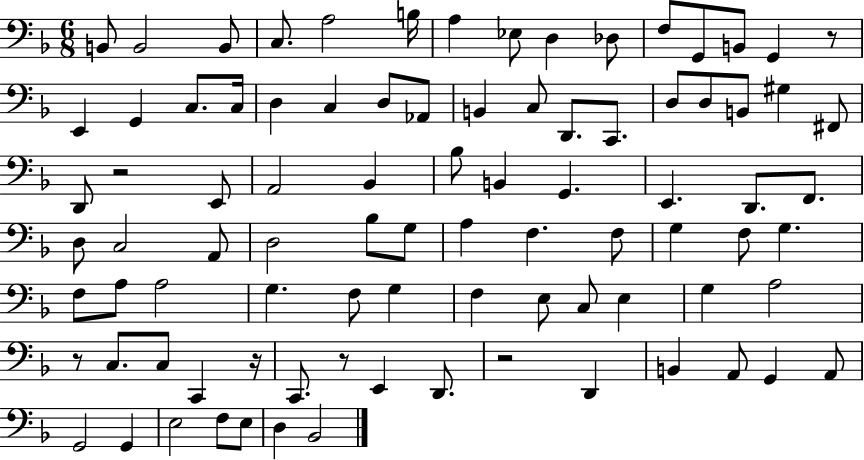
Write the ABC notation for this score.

X:1
T:
M:6/8
L:1/8
K:F clef=bass
=B,, =B,,4 =B,, | C,3/2 A,4 =B,/2 | A,2 _E, D,2 _D, | F, G,, =B,, G,,2 z |
E,,2 G,,2 C,3/2 C,/2 | D,2 C,2 D, _A,, | =B,,2 C, D,,3/2 C,,3/2 | D, D, =B,, ^G,2 ^F,, |
D,, z4 E,, | A,,4 B,,2 | B, =B,,2 G,,3 | E,,3 D,,3/2 F,,3/2 |
D, C,4 A,, | D,4 B, G, | A,2 F,3 F, | G,2 F, G,3 |
F, A, A,4 | G,3 F, G,2 | F,2 E, C, E,2 | G,2 A,4 |
z C,3/2 C, C,,2 z/2 | C,,3/2 z E,,2 D,,3/2 | z4 D,,2 | =B,,2 A,, G,,2 A,, |
G,,4 G,,2 | E,4 F, E, | D,2 B,,4 |]